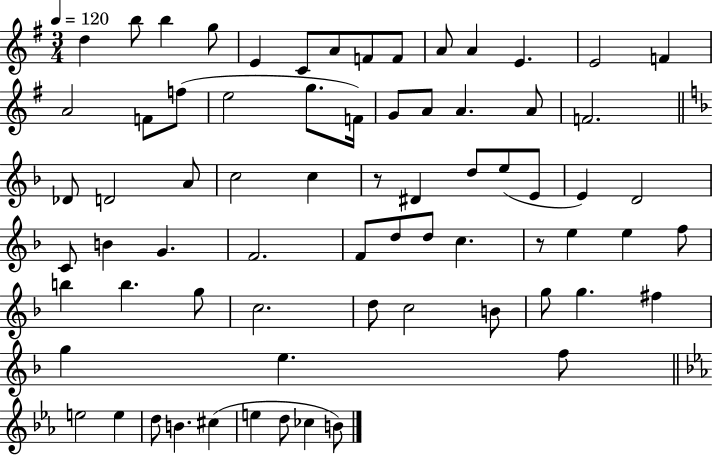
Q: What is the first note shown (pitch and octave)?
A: D5